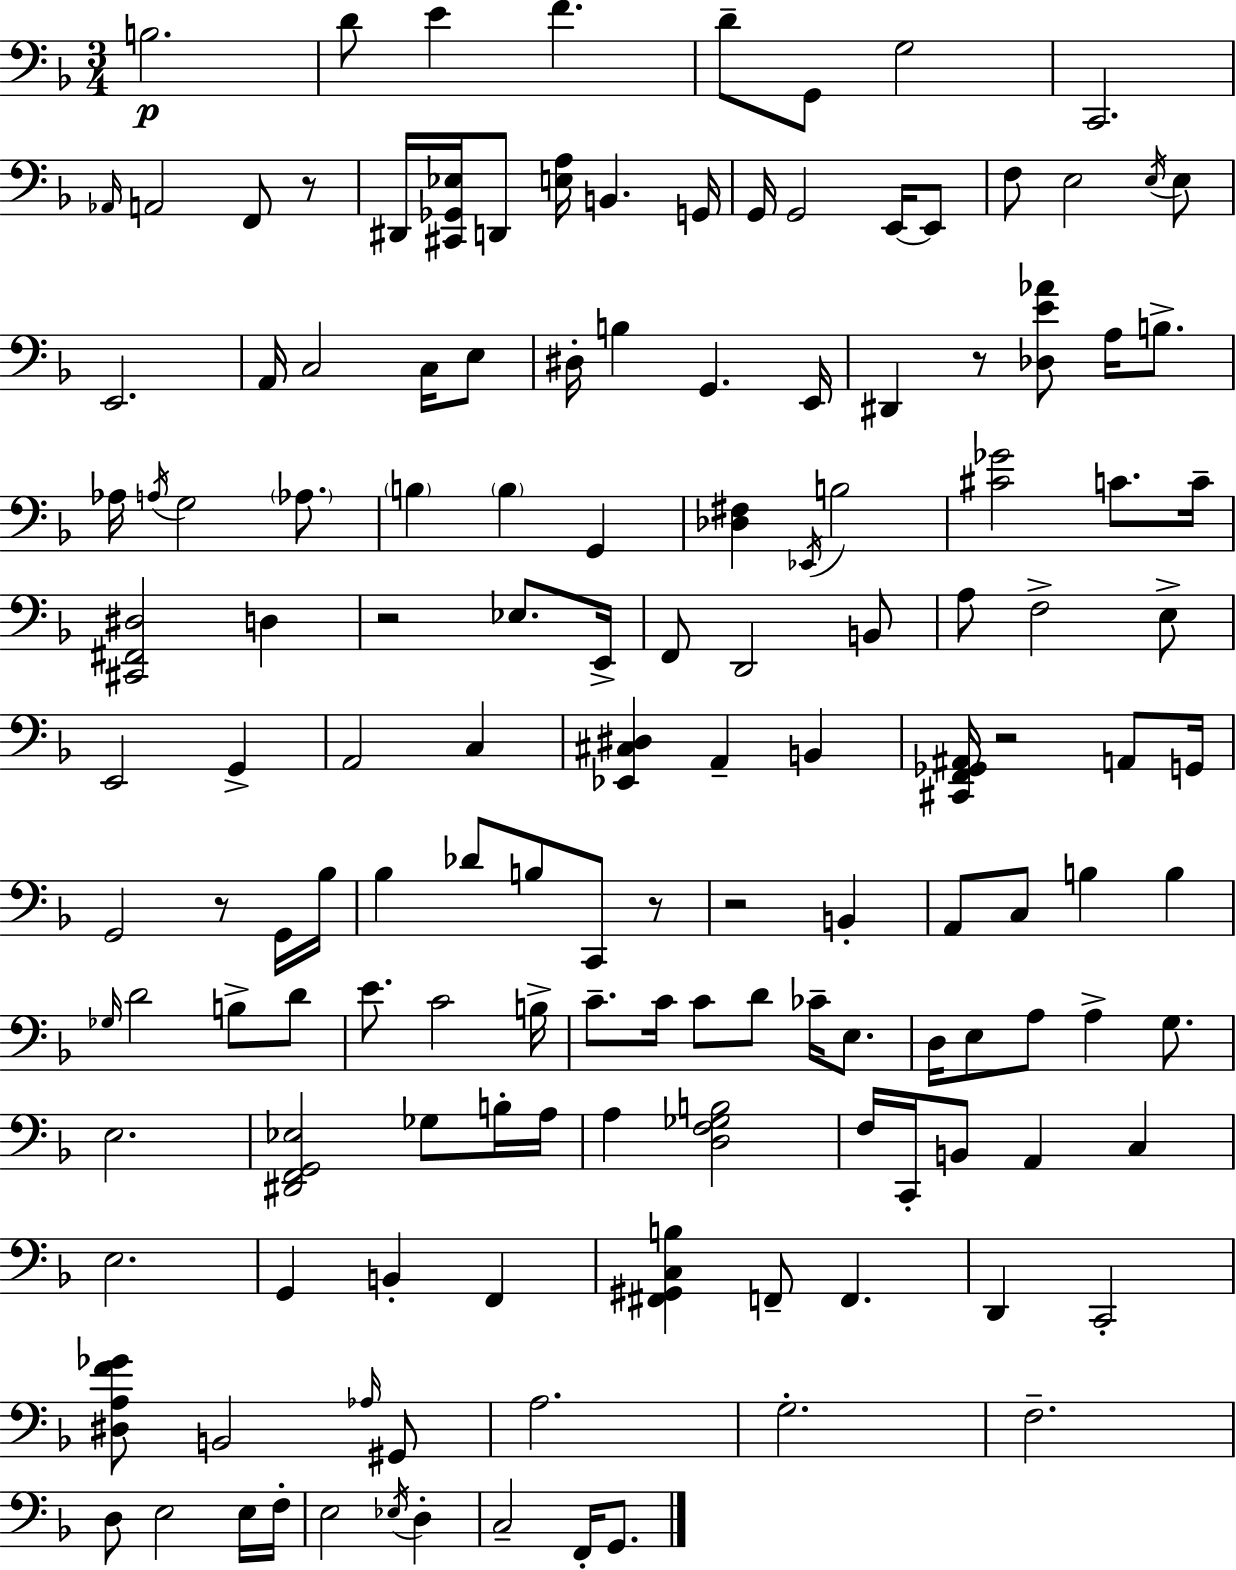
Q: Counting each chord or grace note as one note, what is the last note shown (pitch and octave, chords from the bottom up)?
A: G2